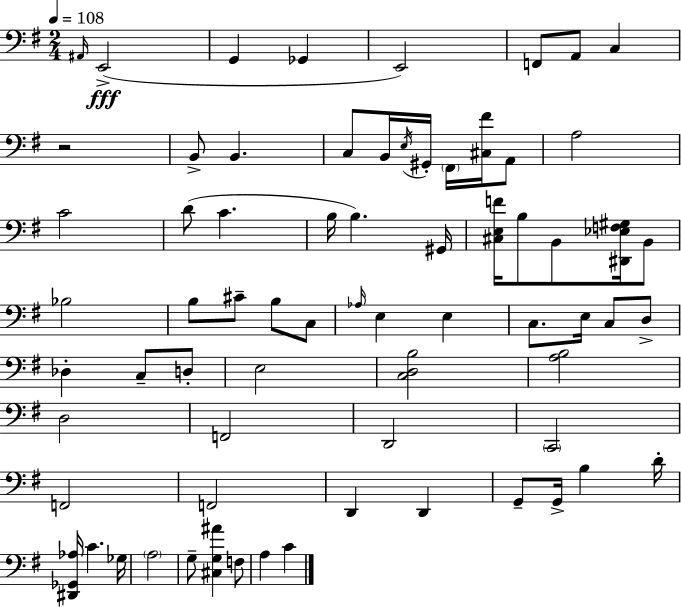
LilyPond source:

{
  \clef bass
  \numericTimeSignature
  \time 2/4
  \key g \major
  \tempo 4 = 108
  \grace { ais,16 }(\fff e,2-> | g,4 ges,4 | e,2) | f,8 a,8 c4 | \break r2 | b,8-> b,4. | c8 b,16 \acciaccatura { e16 } gis,16-. \parenthesize fis,16 <cis fis'>16 a,8 | a2 | \break c'2 | d'8( c'4. | b16 b4.) gis,16 | <cis e f'>16 b8 b,8 <dis, ees f gis>16 b,8 | \break bes2 | b8 cis'8-- b8 c8 | \grace { aes16 } e4 e4 | c8. e16 c8 d8-> | \break des4-. c8-- d8-. | e2 | <c d b>2 | <a b>2 | \break d2 | f,2 | d,2 | \parenthesize c,2 | \break f,2 | f,2 | d,4 d,4 | g,8-- g,16-> b4 d'16-. | \break <dis, ges, aes>16 c'4. ges16 | \parenthesize a2 | g8-- <cis g ais'>4 f8 | a4 c'4 | \break \bar "|."
}